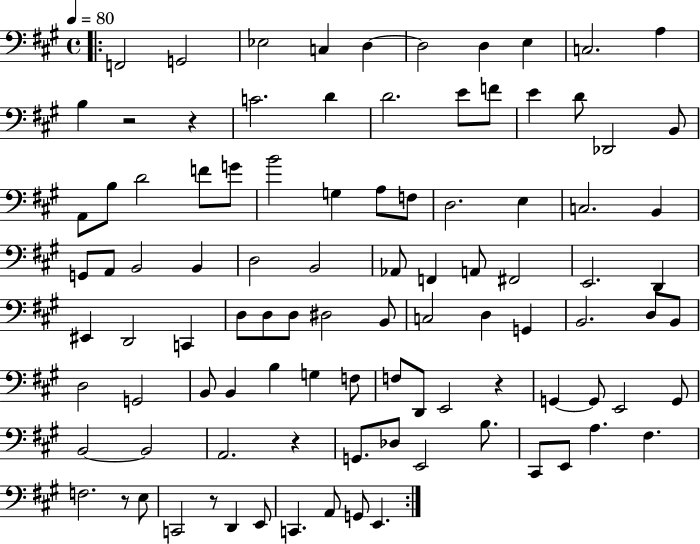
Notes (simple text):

F2/h G2/h Eb3/h C3/q D3/q D3/h D3/q E3/q C3/h. A3/q B3/q R/h R/q C4/h. D4/q D4/h. E4/e F4/e E4/q D4/e Db2/h B2/e A2/e B3/e D4/h F4/e G4/e B4/h G3/q A3/e F3/e D3/h. E3/q C3/h. B2/q G2/e A2/e B2/h B2/q D3/h B2/h Ab2/e F2/q A2/e F#2/h E2/h. D2/q E#2/q D2/h C2/q D3/e D3/e D3/e D#3/h B2/e C3/h D3/q G2/q B2/h. D3/e B2/e D3/h G2/h B2/e B2/q B3/q G3/q F3/e F3/e D2/e E2/h R/q G2/q G2/e E2/h G2/e B2/h B2/h A2/h. R/q G2/e. Db3/e E2/h B3/e. C#2/e E2/e A3/q. F#3/q. F3/h. R/e E3/e C2/h R/e D2/q E2/e C2/q. A2/e G2/e E2/q.